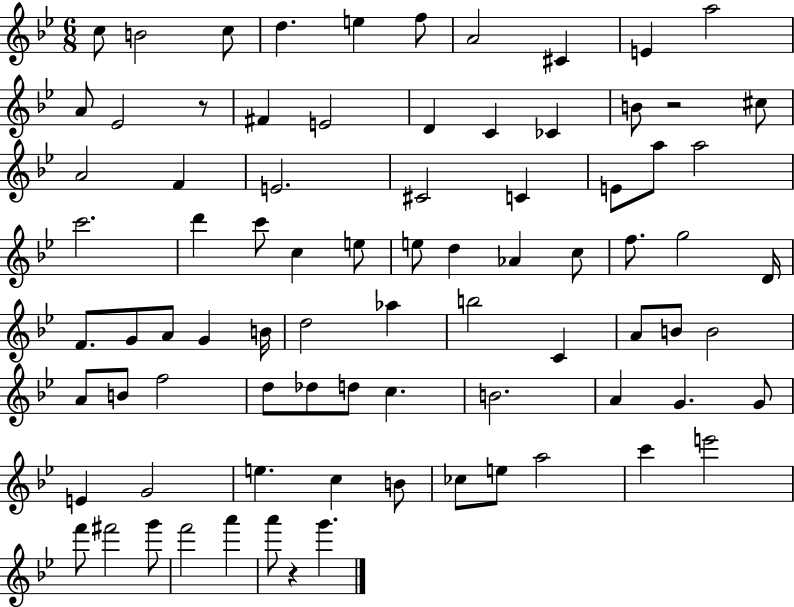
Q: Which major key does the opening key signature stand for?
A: Bb major